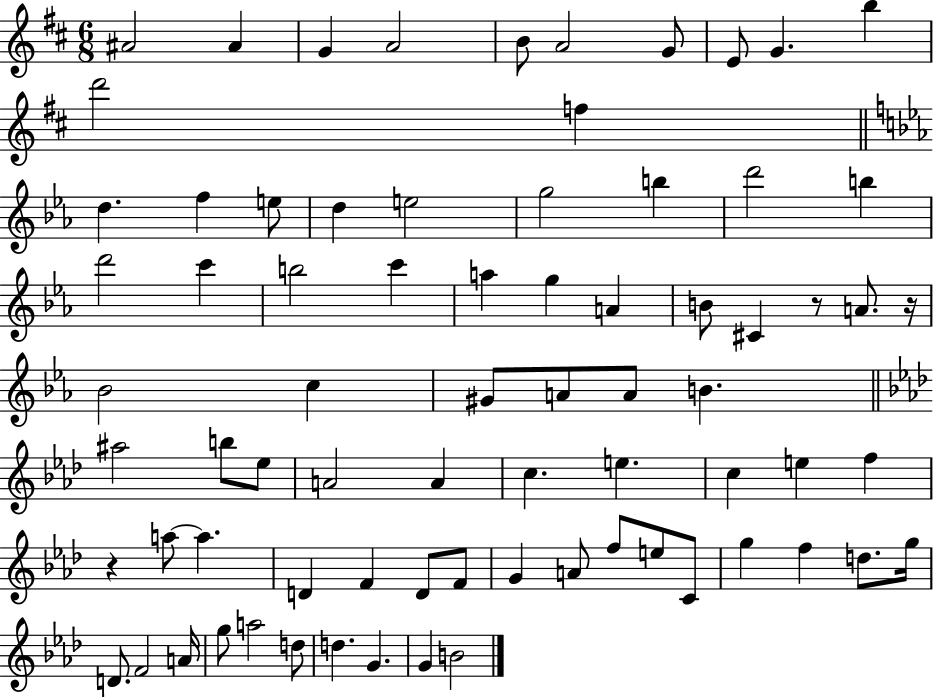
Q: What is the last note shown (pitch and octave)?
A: B4